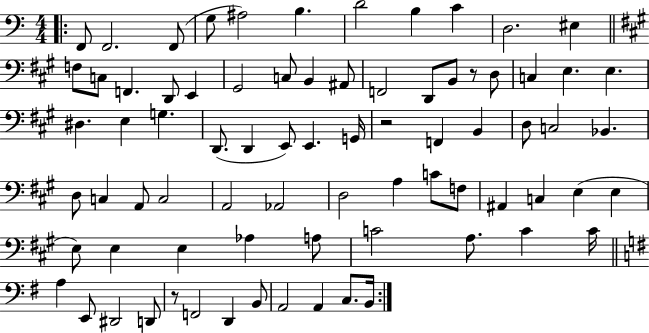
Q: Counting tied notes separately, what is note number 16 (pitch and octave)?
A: E2